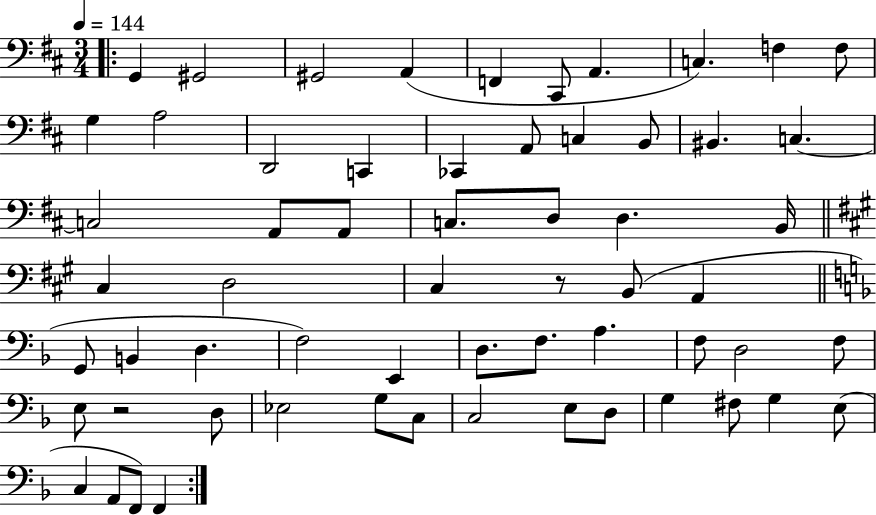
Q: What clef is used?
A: bass